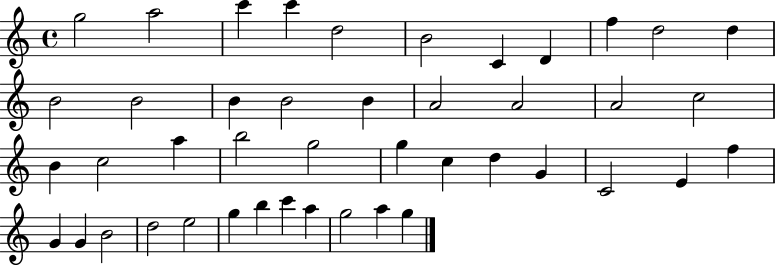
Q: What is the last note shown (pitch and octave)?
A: G5